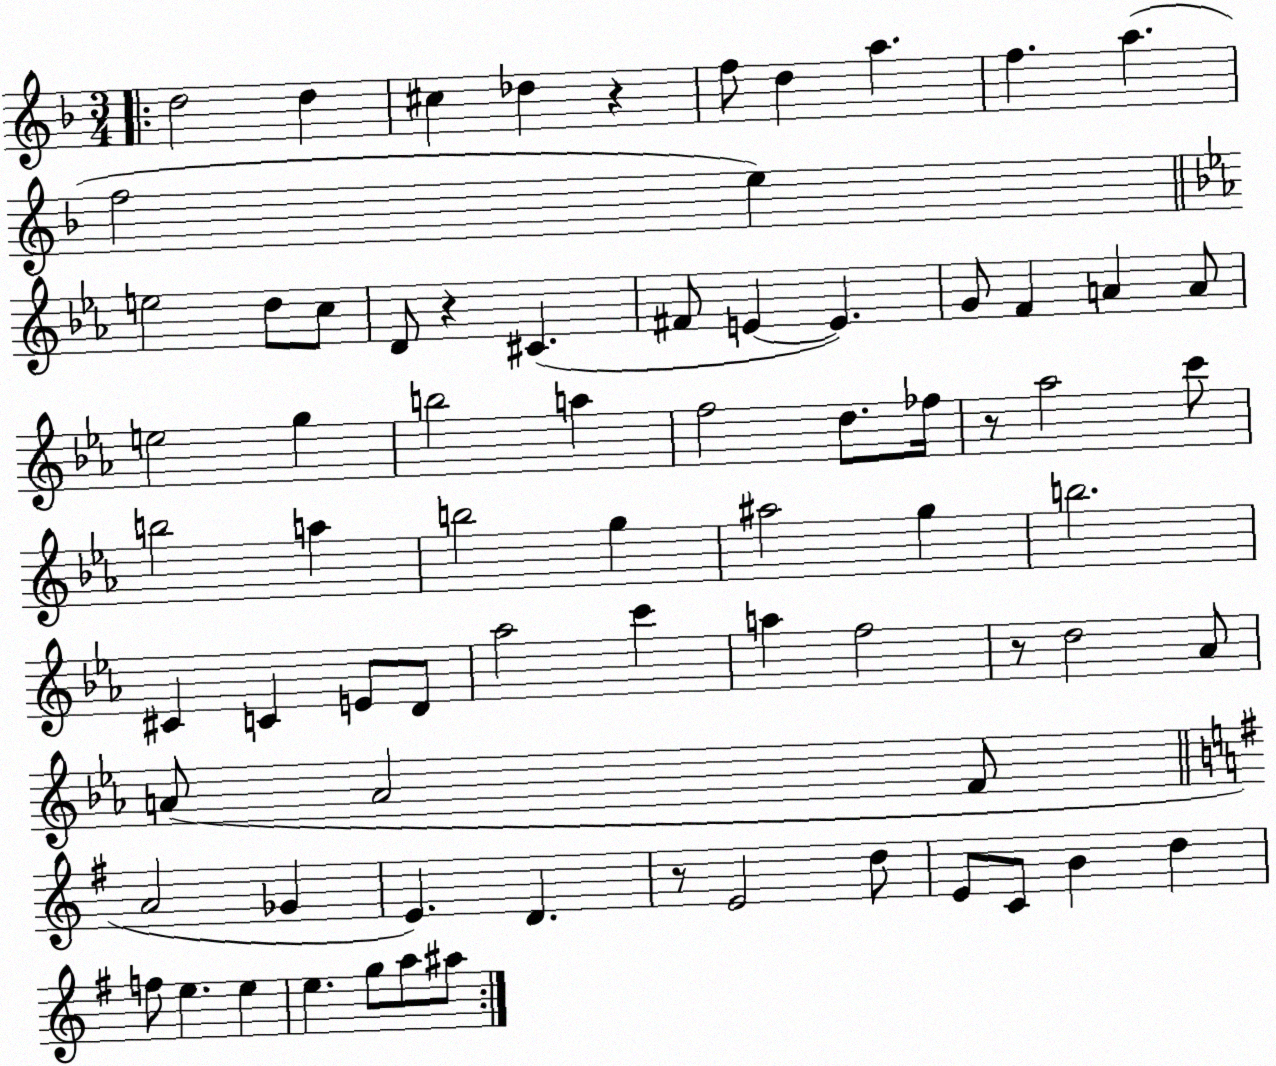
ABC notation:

X:1
T:
M:3/4
L:1/8
K:F
|: d4 d2 | ^c2 _d2 z2 | f d2 a3 | f3 (a3 |
f4 e2) ||
K:Eb
=e4 d c | D z2 (^C3 | ^F =E2- =E3) | G F2 =A2 =A |
=e4 g2 | =b4 =a2 | f4 d3/2 _f/2 | z a4 c' |
=b4 =a2 | =b4 g2 | ^a4 g2 | =b6 |
^C2 =C2 =E D | a4 c'2 | =a2 f4 | z d4 A |
(=A =A4 F ||
K:G
A4 _G2 | E3) D3 | z E4 d | E C B2 d2 |
=f e3 e2 | e3 g a ^a :|